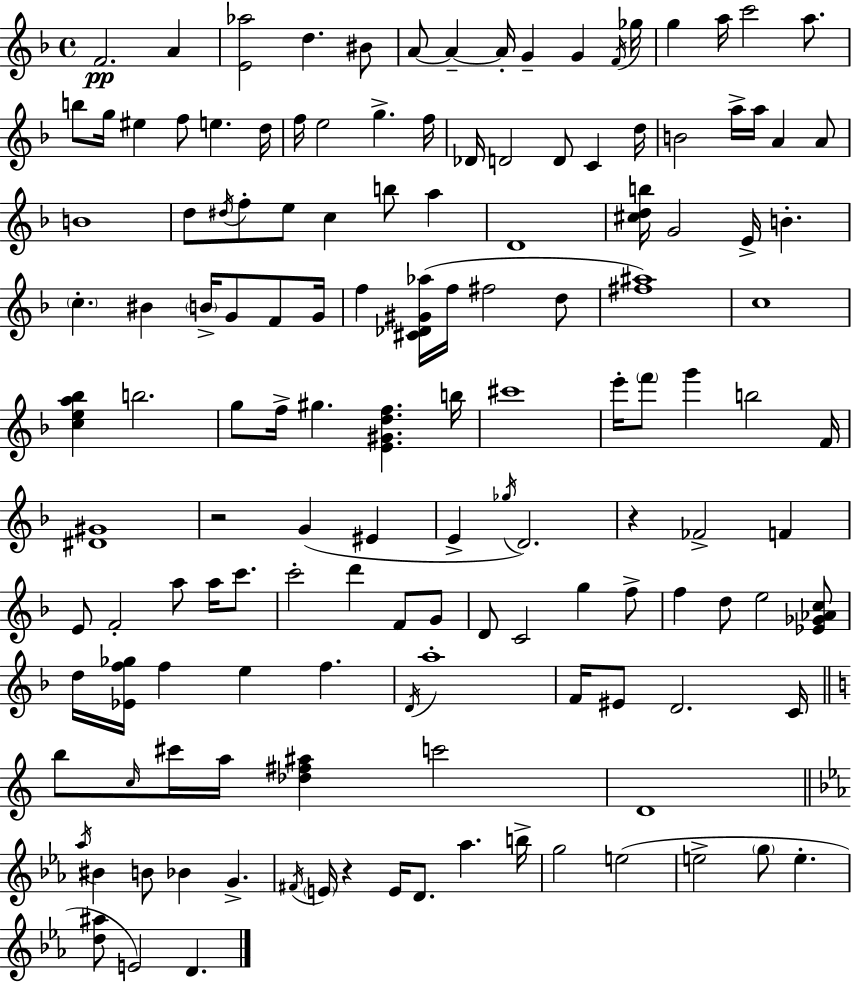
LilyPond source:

{
  \clef treble
  \time 4/4
  \defaultTimeSignature
  \key d \minor
  f'2.\pp a'4 | <e' aes''>2 d''4. bis'8 | a'8~ a'4--~ a'16-. g'4-- g'4 \acciaccatura { f'16 } ges''16 | g''4 a''16 c'''2 a''8. | \break b''8 g''16 eis''4 f''8 e''4. d''16 | f''16 e''2 g''4.-> f''16 | des'16 d'2 d'8 c'4 d''16 | b'2 a''16-> a''16 a'4 a'8 | \break b'1 | d''8 \acciaccatura { dis''16 } f''8-. e''8 c''4 b''8 a''4 | d'1 | <cis'' d'' b''>16 g'2 e'16-> b'4.-. | \break \parenthesize c''4.-. bis'4 \parenthesize b'16-> g'8 f'8 g'16 | f''4 <cis' des' gis' aes''>16( f''16 fis''2 d''8 | <fis'' ais''>1) | c''1 | \break <c'' e'' a'' bes''>4 b''2. | g''8 f''16-> gis''4. <e' gis' d'' f''>4. b''16 | cis'''1 | e'''16-. \parenthesize f'''8 g'''4 b''2 f'16 | \break <dis' gis'>1 | r2 g'4( eis'4 | e'4-> \acciaccatura { ges''16 } d'2.) | r4 fes'2-> f'4 | \break e'8 f'2-. a''8 a''16 c'''8. | c'''2-. d'''4 f'8 g'8 | d'8 c'2 g''4 f''8-> | f''4 d''8 e''2 <ees' ges' aes' c''>8 | \break d''16 <ees' f'' ges''>16 f''4 e''4 f''4. | \acciaccatura { d'16 } a''1-. | f'16 eis'8 d'2. c'16 | \bar "||" \break \key a \minor b''8 \grace { c''16 } cis'''16 a''16 <des'' fis'' ais''>4 c'''2 | d'1 | \bar "||" \break \key c \minor \acciaccatura { aes''16 } bis'4 b'8 bes'4 g'4.-> | \acciaccatura { fis'16 } \parenthesize e'16 r4 e'16 d'8. aes''4. b''16-> | g''2 e''2( | e''2-> \parenthesize g''8 e''4.-. | \break <d'' ais''>8 e'2) d'4. | \bar "|."
}